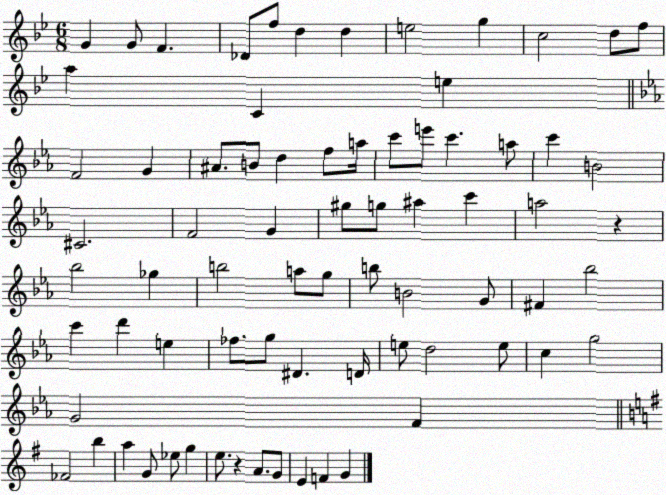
X:1
T:
M:6/8
L:1/8
K:Bb
G2 G F3 | _D f =d2 =d2 | =e4 g2 | c4 d f |
a2 C2 =e2 ||
K:Cm
F4 G2 | ^A3/2 =B d2 f =a/2 | c' =e' c'3 =a | c'2 =B4 |
^C6 | F4 G2 | ^g =g ^a2 c'2 | =a4 z2 |
b4 _g2 | =b4 =a g | =b =B4 G | ^F2 b4 |
c'2 d'2 =e2 | _f3/2 g ^D3 =D/2 | =e d4 =e | c2 g4 |
G4 F2 ||
K:Em
_F4 b2 | a2 G _e g2 | e3/2 z2 A3/2 G | E2 =F2 G2 |]